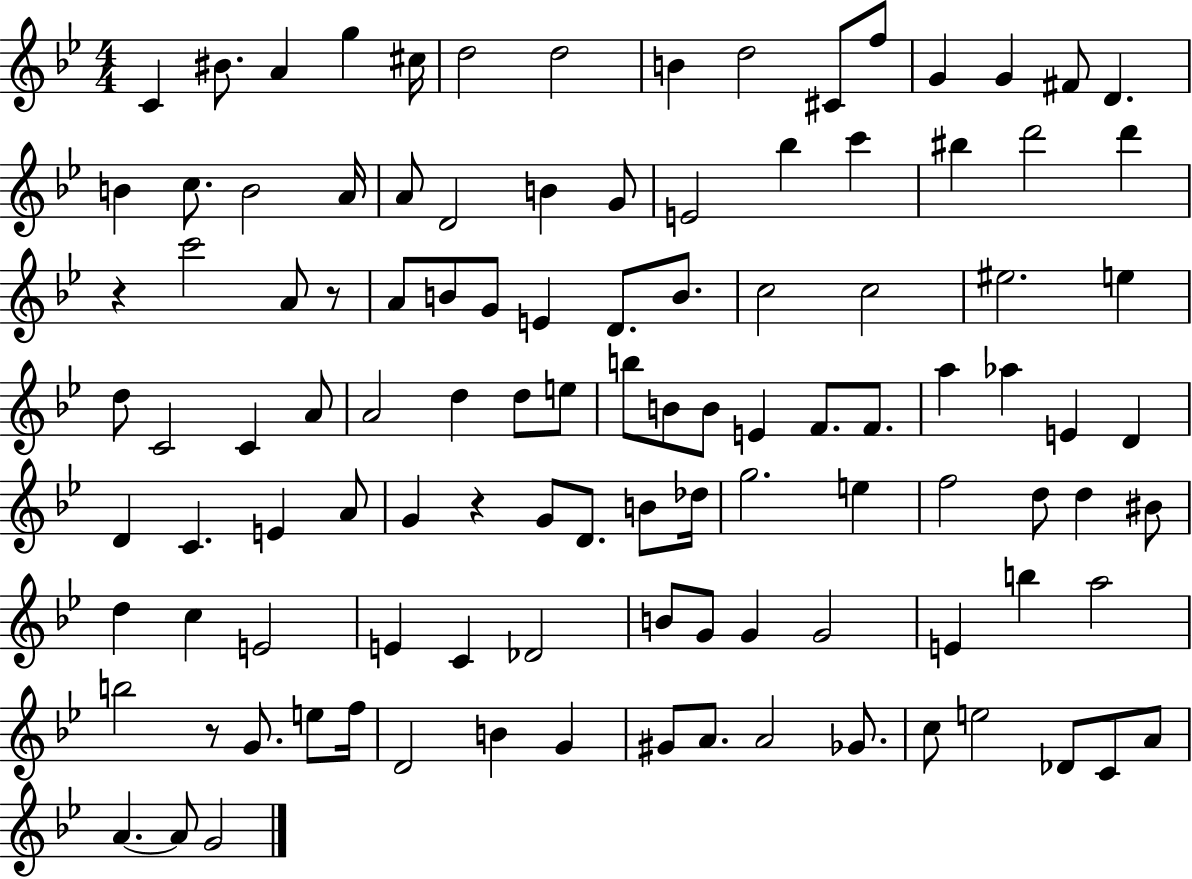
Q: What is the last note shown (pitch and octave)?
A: G4